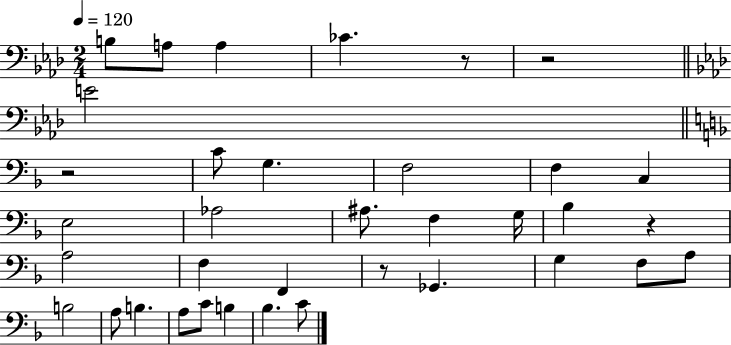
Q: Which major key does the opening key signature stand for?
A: Ab major